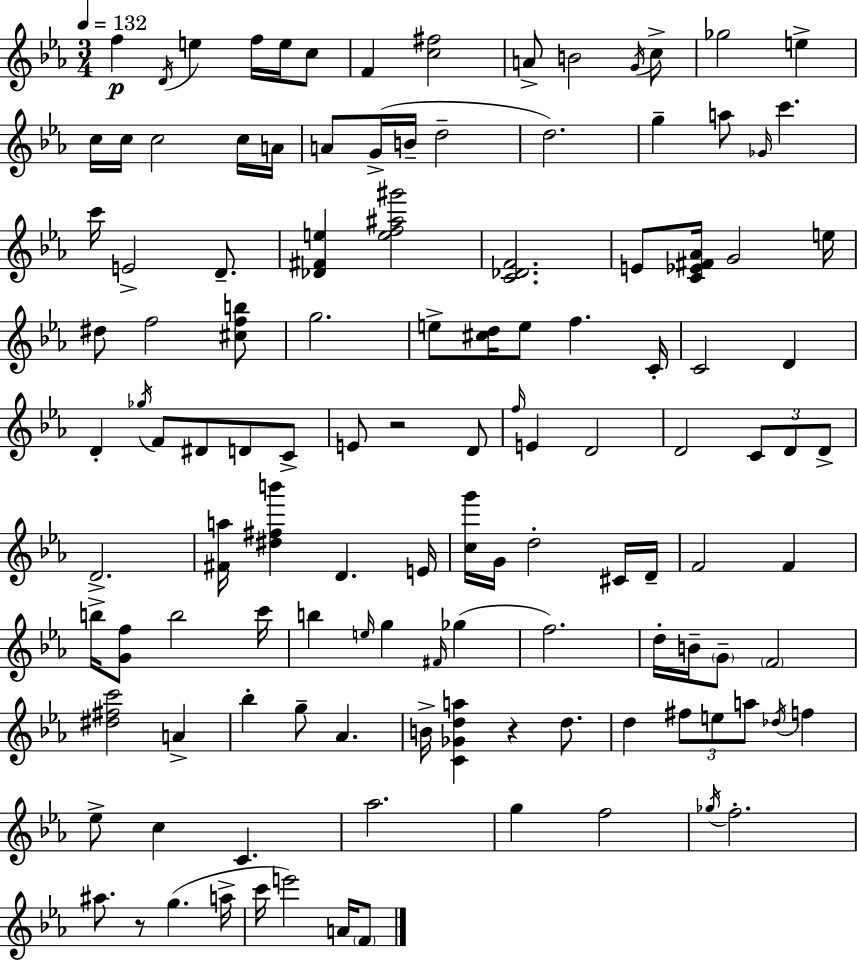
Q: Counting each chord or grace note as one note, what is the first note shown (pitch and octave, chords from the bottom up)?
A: F5